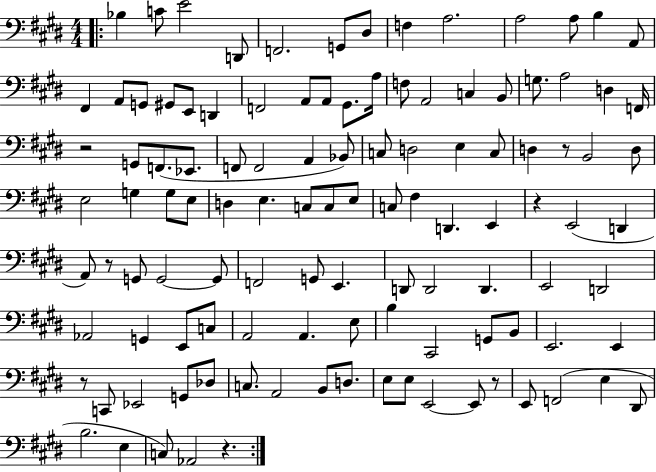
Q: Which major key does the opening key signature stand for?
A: E major